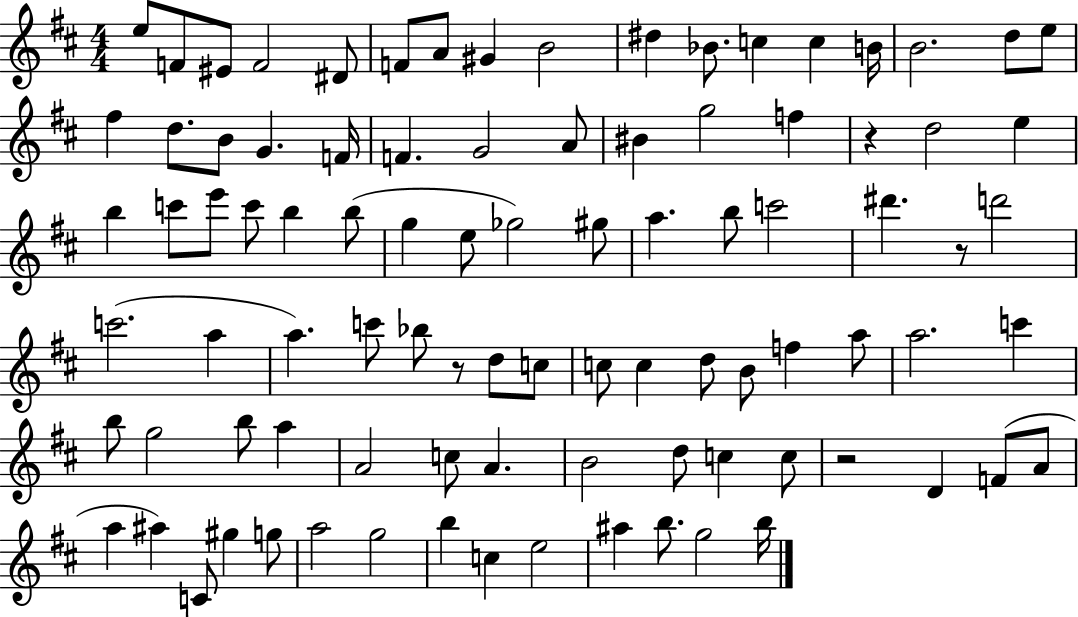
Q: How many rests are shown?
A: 4